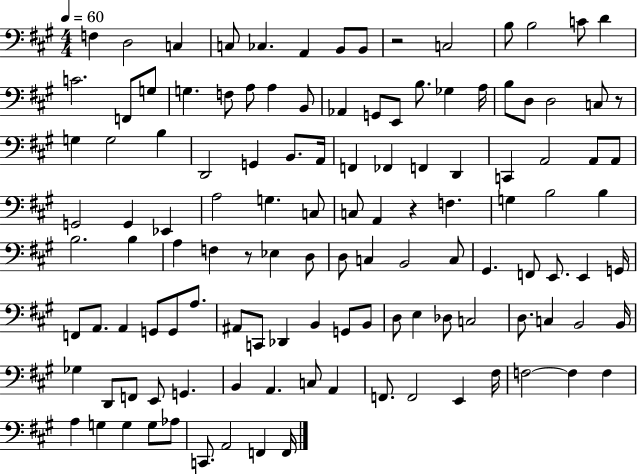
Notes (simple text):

F3/q D3/h C3/q C3/e Cb3/q. A2/q B2/e B2/e R/h C3/h B3/e B3/h C4/e D4/q C4/h. F2/e G3/e G3/q. F3/e A3/e A3/q B2/e Ab2/q G2/e E2/e B3/e. Gb3/q A3/s B3/e D3/e D3/h C3/e R/e G3/q G3/h B3/q D2/h G2/q B2/e. A2/s F2/q Fb2/q F2/q D2/q C2/q A2/h A2/e A2/e G2/h G2/q Eb2/q A3/h G3/q. C3/e C3/e A2/q R/q F3/q. G3/q B3/h B3/q B3/h. B3/q A3/q F3/q R/e Eb3/q D3/e D3/e C3/q B2/h C3/e G#2/q. F2/e E2/e. E2/q G2/s F2/e A2/e. A2/q G2/e G2/e A3/e. A#2/e C2/e Db2/q B2/q G2/e B2/e D3/e E3/q Db3/e C3/h D3/e. C3/q B2/h B2/s Gb3/q D2/e F2/e E2/e G2/q. B2/q A2/q. C3/e A2/q F2/e. F2/h E2/q F#3/s F3/h F3/q F3/q A3/q G3/q G3/q G3/e Ab3/e C2/e. A2/h F2/q F2/s